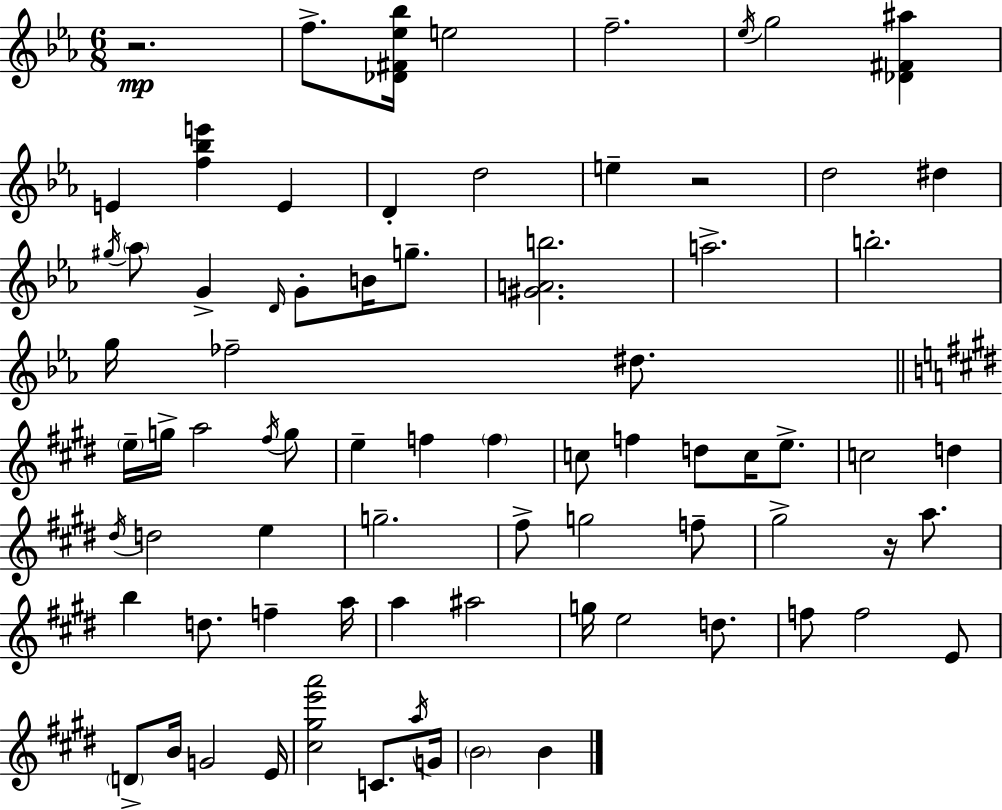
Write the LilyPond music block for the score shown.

{
  \clef treble
  \numericTimeSignature
  \time 6/8
  \key c \minor
  r2.\mp | f''8.-> <des' fis' ees'' bes''>16 e''2 | f''2.-- | \acciaccatura { ees''16 } g''2 <des' fis' ais''>4 | \break e'4 <f'' bes'' e'''>4 e'4 | d'4-. d''2 | e''4-- r2 | d''2 dis''4 | \break \acciaccatura { gis''16 } \parenthesize aes''8 g'4-> \grace { d'16 } g'8-. b'16 g''8.-- | <gis' a' b''>2. | a''2.-> | b''2.-. | \break g''16 fes''2-- dis''8. | \bar "||" \break \key e \major \parenthesize e''16-- g''16-> a''2 \acciaccatura { fis''16 } g''8 | e''4-- f''4 \parenthesize f''4 | c''8 f''4 d''8 c''16 e''8.-> | c''2 d''4 | \break \acciaccatura { dis''16 } d''2 e''4 | g''2.-- | fis''8-> g''2 f''8-- | gis''2-> r16 a''8. | \break b''4 d''8. f''4-- a''16 | a''4 ais''2 | g''16 e''2 d''8. | f''8 f''2 e'8 | \break \parenthesize d'8-> b'16 g'2 e'16 | <cis'' gis'' e''' a'''>2 c'8. \acciaccatura { a''16 } g'16 | \parenthesize b'2 b'4 | \bar "|."
}